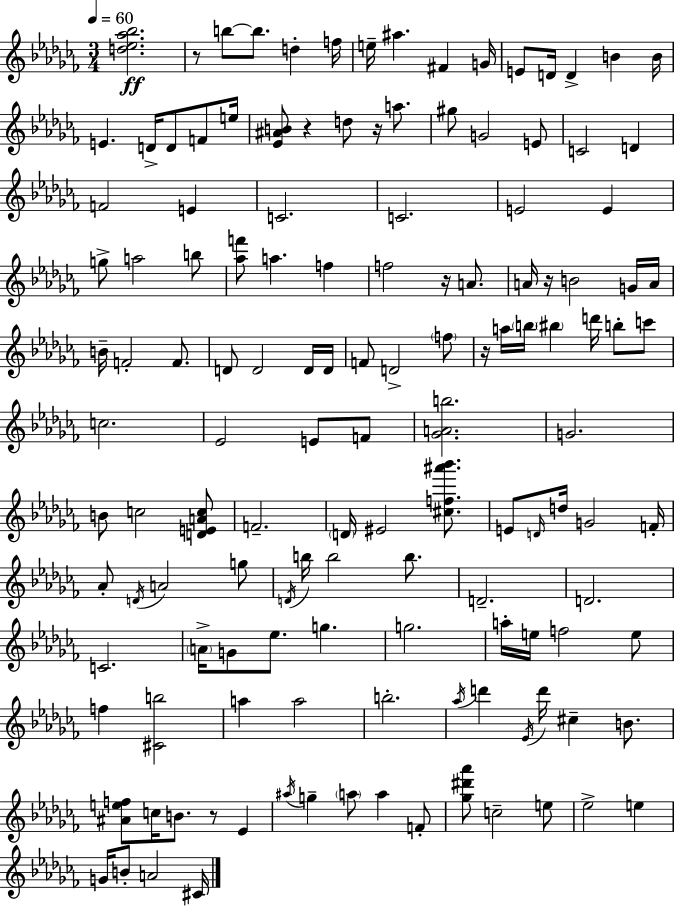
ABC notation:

X:1
T:
M:3/4
L:1/8
Q:1/4=60
K:Abm
!ff![=deab]6 | z =b- =b3/2 .=d2 =f/2 | !tenuto!=e/2 ^a3 ^F2 =G/2 | =E =D/2 !accent!=D2 =B2 =B/2 |
=E3 !accent!=D/2 =D =F =e/2 | [E^A=B] z2 =d z/2 =a3/2 | ^g =G4 =E | =C4 =D2 |
=F4 =E2 | =C6 | =C6 | =E4 =E2 |
!accent!=g =a4 =b | [a=f'] =a3 =f2 | =f4 z/2 =A3/2 | =A/2 z/2 =B4 =G/2 =A/2 |
!tenuto!=B/2 .=F4 =F3/2 | =D =D4 =D/2 =D/2 | =F !accent!=D4 =f | z/2 =a/2 =b/2 ^b2 =d'/2 .=b =c' |
=c6 | E4 =E =F | [G=A=b]6 | =G6 |
=B =c4 [=D=E=A=c] | !tenuto!=F6 | =D/2 ^E4 [^c=f^a'b']3/2 | =E {=D/2} =d/2 =G4 .=F/2 |
.A {/=D/2} =A4 =g | {/=D/2} =b/2 =b4 =b3/2 | !tenuto!=D6 | =D6 |
=C6 | !accent!=A/2 =G e3/2 =g3 | =g6 | .=a/2 =e/2 =f4 =e |
=f2 [^C=b]4 | =a2 =a4 | .=b6 | {/a/2} =d'2 {/E/2} =d'/2 !tenuto!^c2 =B3/2 |
[^A=e=f] =c/2 =B3/2 z _E2 | {/^a/2} !tenuto!=g2 =a =a2 .=F | [g^d'a'] !tenuto!=c4 =e | !accent!e4 =e2 |
=G/2 .=B =A4 ^C/2 |]